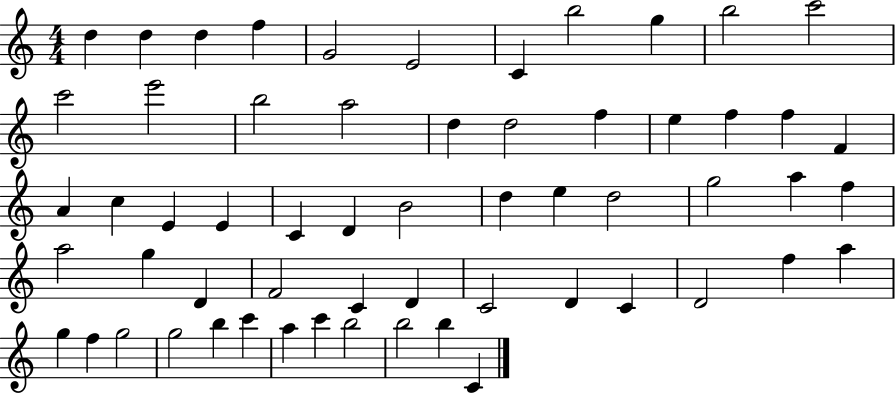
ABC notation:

X:1
T:
M:4/4
L:1/8
K:C
d2 d2 d2 f2 | G4 E4 | C2 b4 g2 | b4 c'4 |
c'4 e'4 | b4 a4 | d2 d4 f2 | e2 f2 f2 F2 |
A2 c2 E2 E2 | C2 D2 B4 | d2 e2 d4 | g4 a2 f2 |
a4 g2 D2 | F4 C2 D2 | C4 D2 C2 | D4 f2 a2 |
g2 f2 g4 | g4 b2 c'2 | a2 c'2 b4 | b4 b2 C2 |]